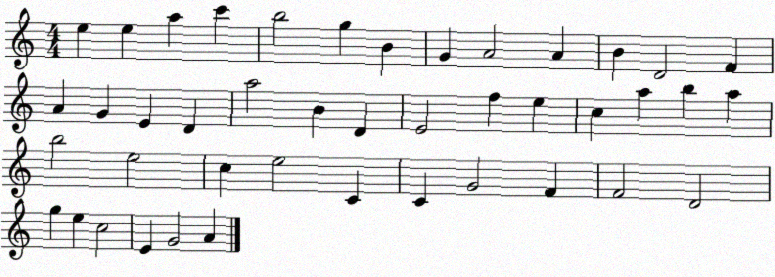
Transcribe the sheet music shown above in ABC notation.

X:1
T:
M:4/4
L:1/8
K:C
e2 e2 a2 c'2 | b4 g2 B2 | G2 A4 A2 | B2 D4 F2 |
A2 G2 E2 D2 | a4 B2 D2 | E4 f2 e2 | c2 a2 b2 a2 |
b4 e4 | c2 e4 C2 | C2 G4 F2 | F4 D4 |
g2 e2 c4 | E2 G4 A2 |]